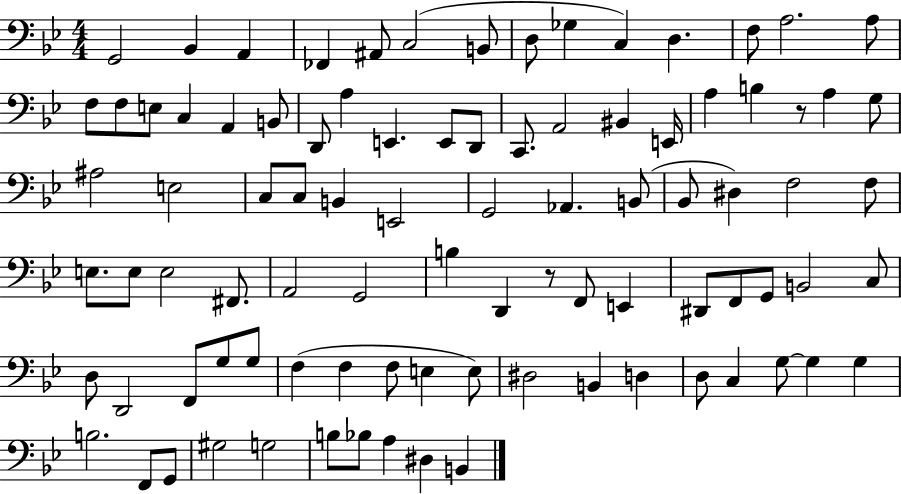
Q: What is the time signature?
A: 4/4